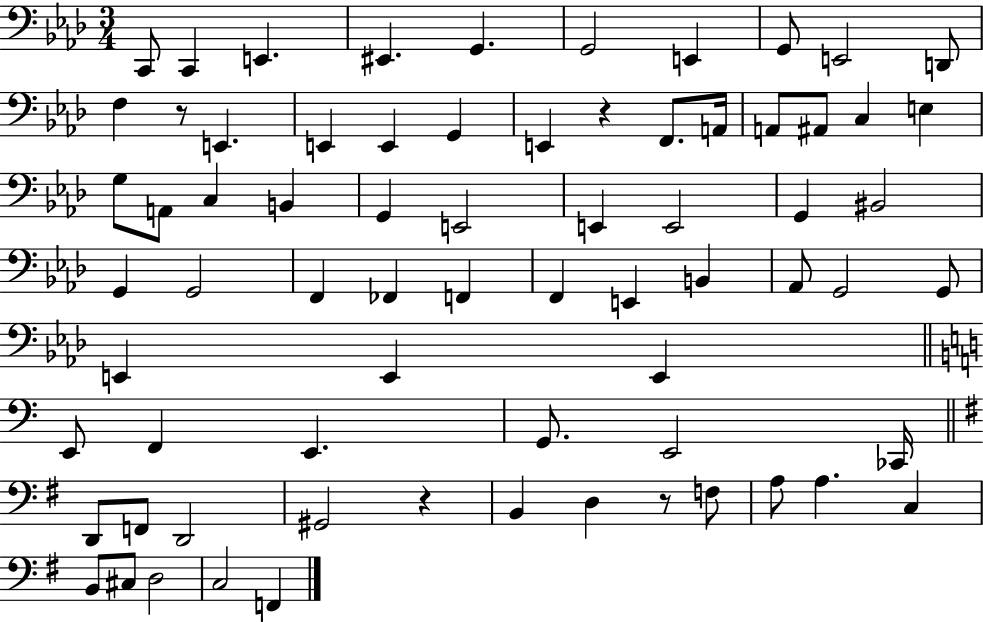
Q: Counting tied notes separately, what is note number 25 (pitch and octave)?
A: C3